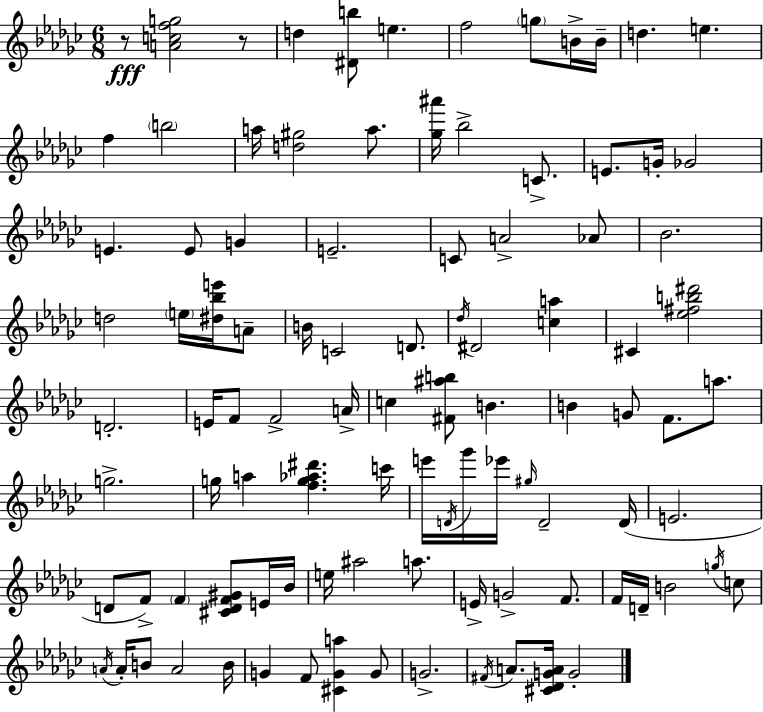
R/e [A4,C5,F5,G5]/h R/e D5/q [D#4,B5]/e E5/q. F5/h G5/e B4/s B4/s D5/q. E5/q. F5/q B5/h A5/s [D5,G#5]/h A5/e. [Gb5,A#6]/s Bb5/h C4/e. E4/e. G4/s Gb4/h E4/q. E4/e G4/q E4/h. C4/e A4/h Ab4/e Bb4/h. D5/h E5/s [D#5,Bb5,E6]/s A4/e B4/s C4/h D4/e. {Db5/s} D#4/h [C5,A5]/q C#4/q [Eb5,F#5,B5,D#6]/h D4/h. E4/s F4/e F4/h A4/s C5/q [F#4,A#5,B5]/e B4/q. B4/q G4/e F4/e. A5/e. G5/h. G5/s A5/q [F5,G5,Ab5,D#6]/q. C6/s E6/s {D4/s} Gb6/s Eb6/s {G#5/s} D4/h D4/s E4/h. D4/e F4/e F4/q [C#4,D4,F4,G#4]/e E4/s Bb4/s E5/s A#5/h A5/e. E4/s G4/h F4/e. F4/s D4/s B4/h {G5/s} C5/e {A4/s} A4/s B4/e A4/h B4/s G4/q F4/e [C#4,G4,A5]/q G4/e G4/h. {F#4/s} A4/e. [C#4,Db4,G4,A4]/s G4/h